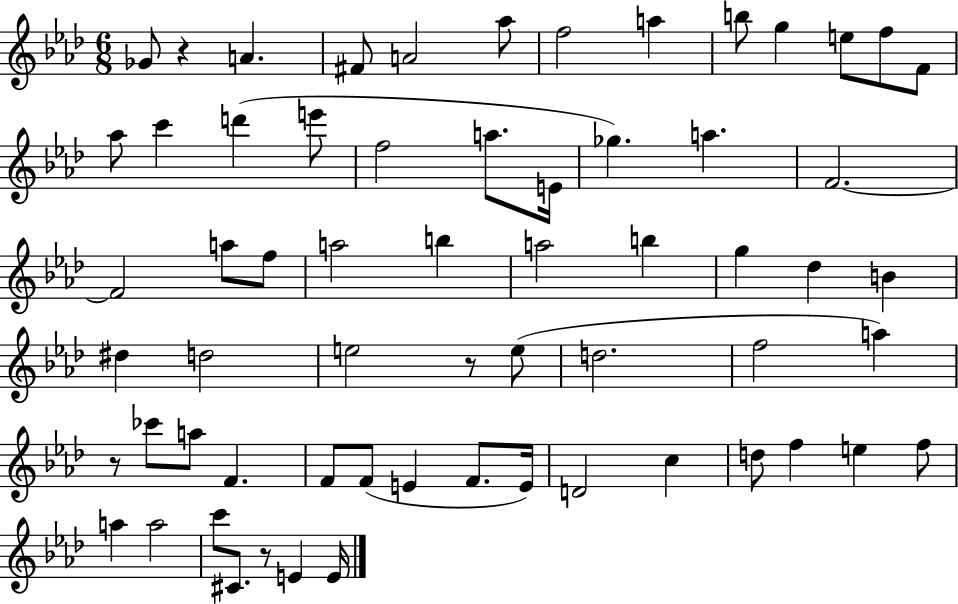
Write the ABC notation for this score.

X:1
T:
M:6/8
L:1/8
K:Ab
_G z2 =A3 | ^F =A4 _a | f4 =a2 | =b g2 =e f F |
a c'2 (=d'2 =e' | f4 =a3/2 =E/2 | _g3) =a3 | F6- |
F4 =a f | =a4 =b2 | =a4 =b2 | g2 d2 =B2 |
^d2 =d4 | =e4 z (=e | =d6 | f4 =a2) |
z _c' =a F3 | F (F =E2 F3/2 =E/2) | =D4 c2 | =d f2 =e2 f |
=a2 =a4 | c' ^C3/2 z =E2 =E/2 |]